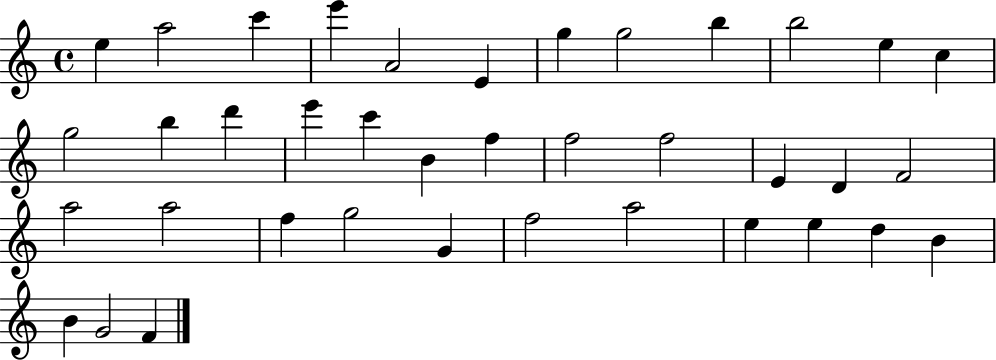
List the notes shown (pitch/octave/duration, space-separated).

E5/q A5/h C6/q E6/q A4/h E4/q G5/q G5/h B5/q B5/h E5/q C5/q G5/h B5/q D6/q E6/q C6/q B4/q F5/q F5/h F5/h E4/q D4/q F4/h A5/h A5/h F5/q G5/h G4/q F5/h A5/h E5/q E5/q D5/q B4/q B4/q G4/h F4/q